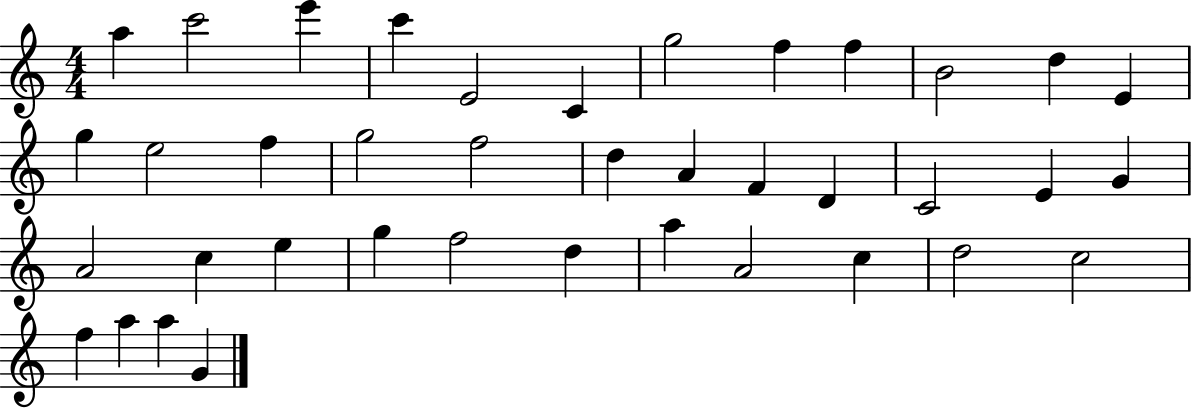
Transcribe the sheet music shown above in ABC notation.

X:1
T:
M:4/4
L:1/8
K:C
a2 c'4 e'2 | c'2 E4 C2 | g4 f2 f2 | B4 d2 E2 |
g2 e4 f2 | g4 f4 | d2 A2 F2 D2 | C4 E2 G2 |
A4 c2 e2 | g2 f4 d2 | a2 A4 c2 | d4 c4 |
f2 a2 a2 G2 |]